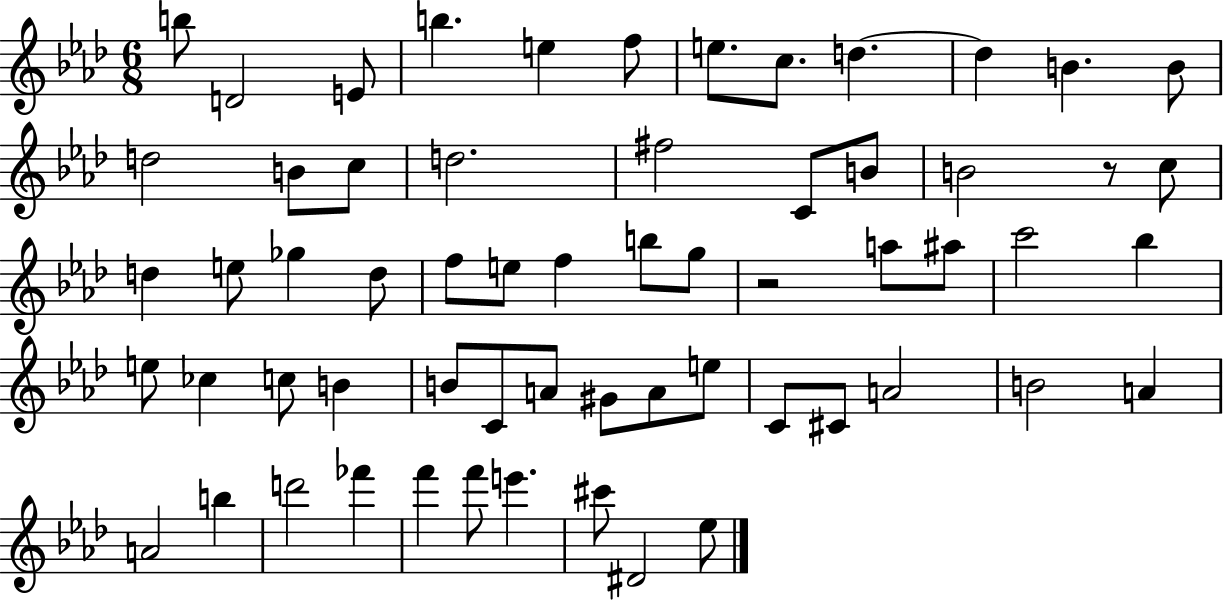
X:1
T:
M:6/8
L:1/8
K:Ab
=b =D4 =E | =b3 =e2 f | =e3/2 c3/2 =d3- | =d2 =B3 =B |
=d4 =B c | =d6 | ^f4 C =B | =B4 z c |
=d2 =e _g2 =d | f =e f2 =b g | z4 =a ^a | c'4 b2 |
=e _c2 =c =B2 | =B C =A ^G =A =e | C ^C =A4 | =B4 =A2 |
=A4 =b2 | =d'4 _f'2 | f'2 f' =e'3 | ^c' ^D4 e |]